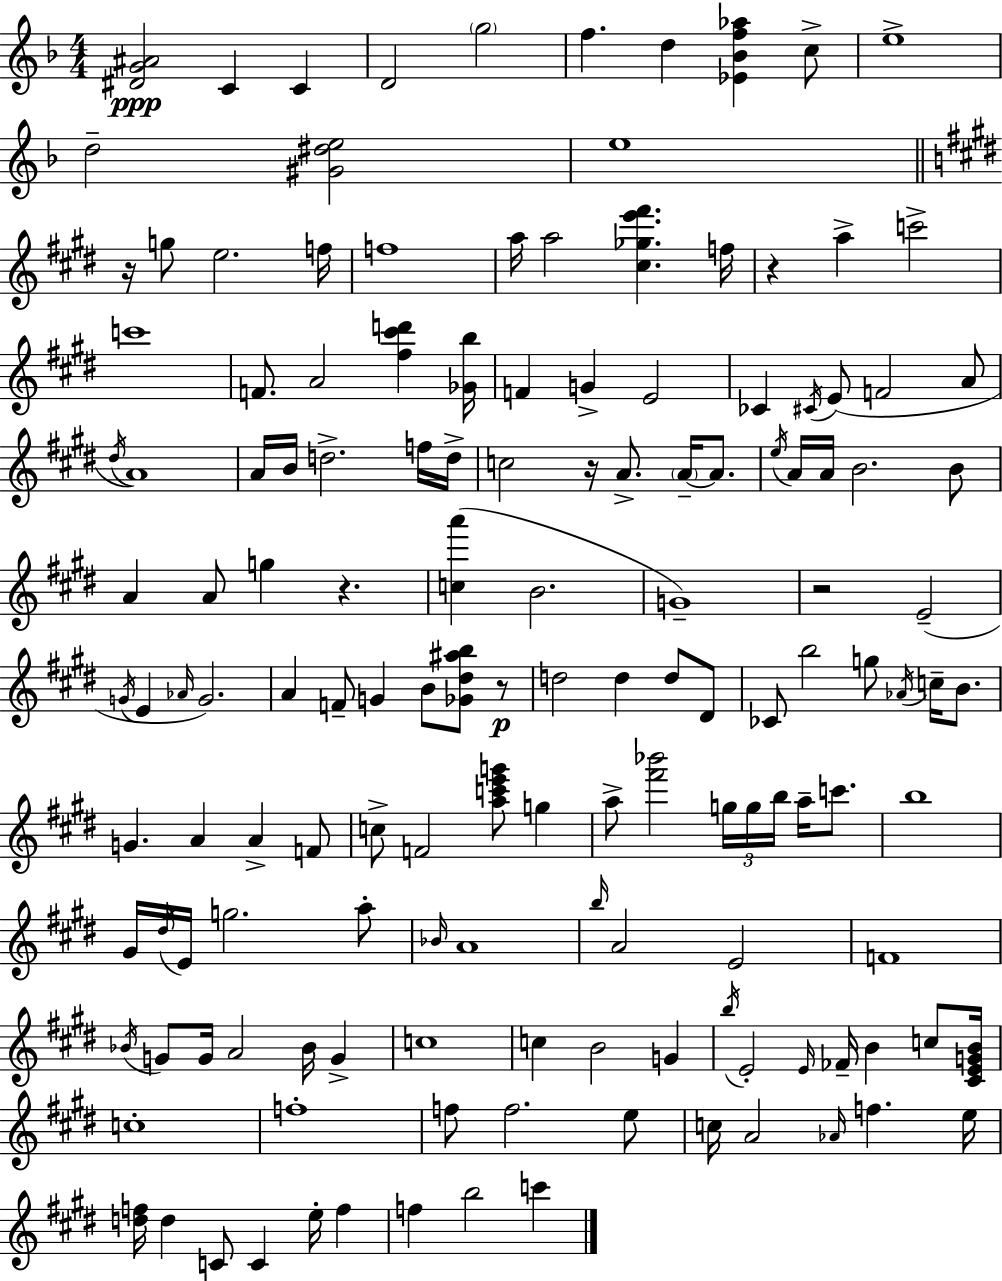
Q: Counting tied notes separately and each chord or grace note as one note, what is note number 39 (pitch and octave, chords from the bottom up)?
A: A4